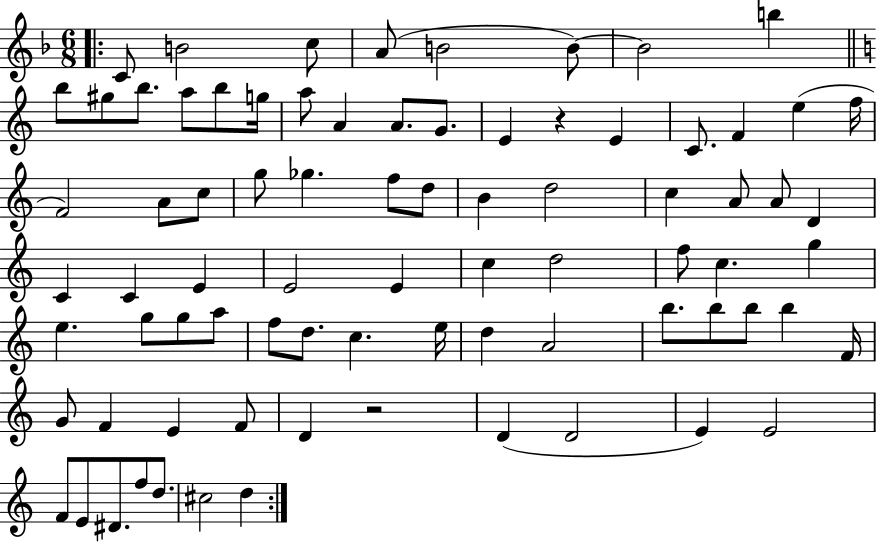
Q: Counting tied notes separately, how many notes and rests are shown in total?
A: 80